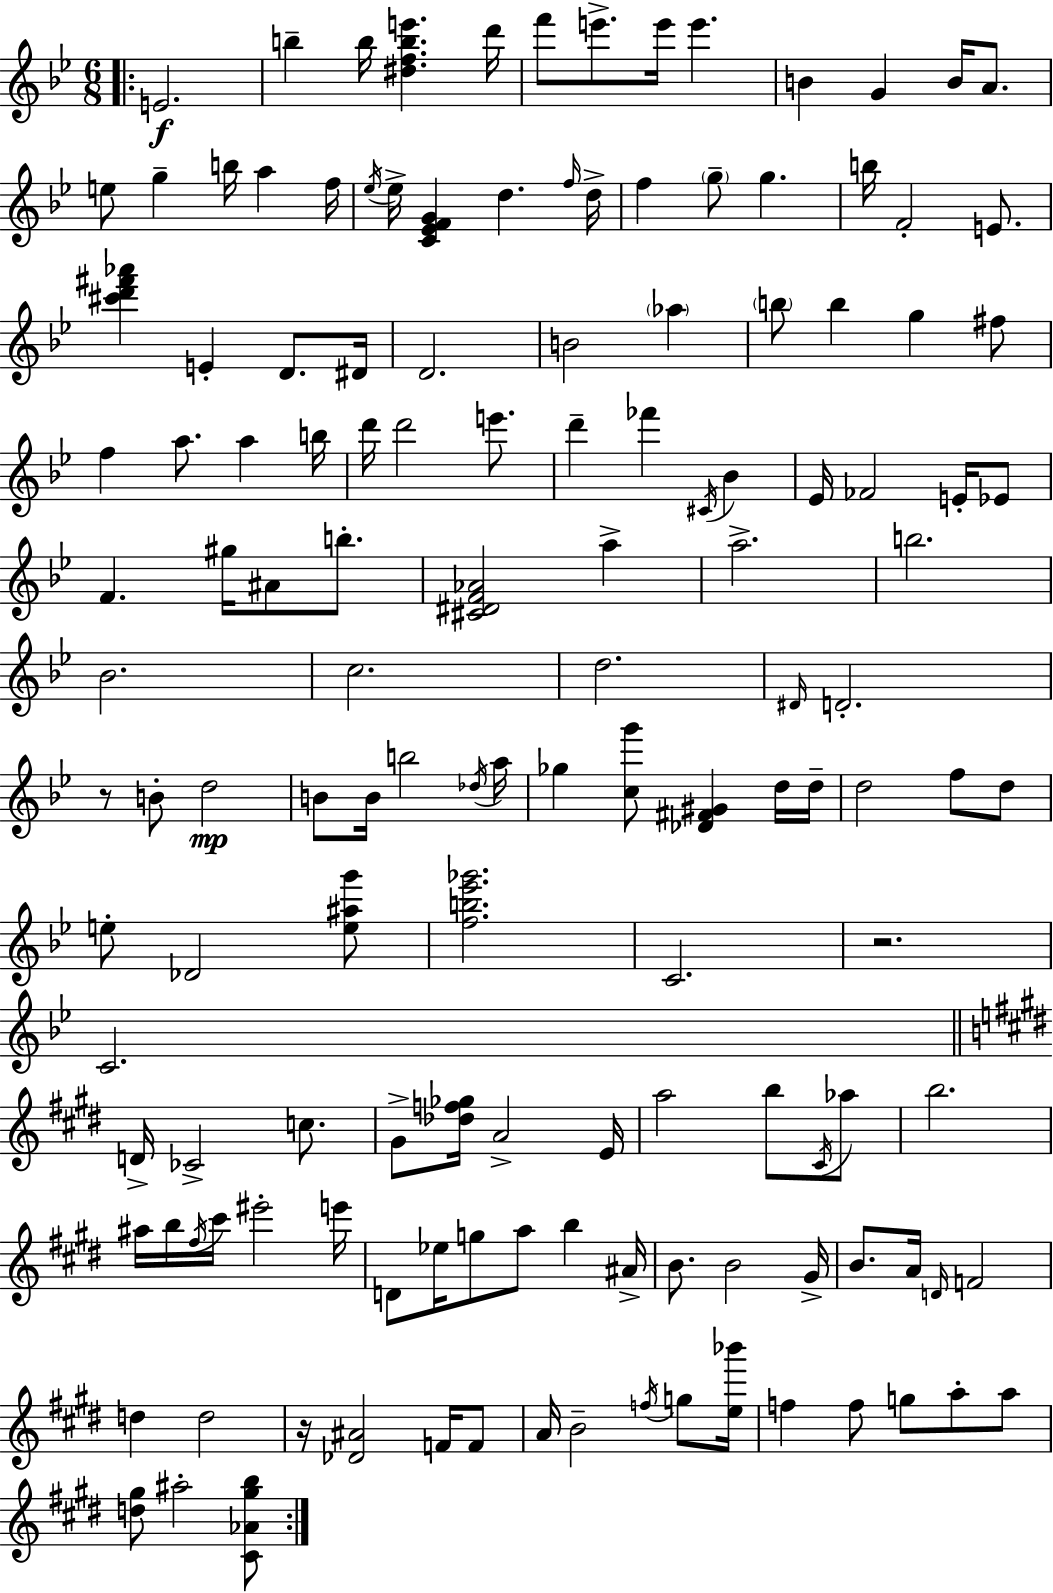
X:1
T:
M:6/8
L:1/8
K:Gm
|: !f!=E6 | !tenuto!=b2 =b/2 [^df=b=e']3 =d'/2 | f' !accent!=e'3/2 =e'/2 =e'3 | =B2 G2 =B/2 A3/2 |
=e !tenuto!g2 =b/2 a2 f/2 | {/e/2} !accent!e/2 [CEFG]2 d3 {f/2} !accent!d/2 | f2 !tenuto!g g3 | =b/2 .F4 =E3/2 |
[^c'd'^f'_a']2 .=E2 D3/2 ^D/2 | D6 | =B4 _a2 | =b =b2 g2 ^f |
f2 a3/2 a2 =b/2 | d'/2 d'4 =e'3/2 | !tenuto!d'2 _f'2 {/^C/2} B2 | E/2 _F4 .=E/2 _E |
F3 ^g/2 ^A .=b3/2 | [^C^DF_A]4 !accent!=a2 | !accent!a6 | =b6 |
B6 | c6 | d6 | {^D/2} .=D6 |
z .=B !mp!d4 | =B =B/2 =b4 {/_d/2} a/2 | _g2 [c=g'] [_D^F^G]2 =d/2 !tenuto!=d/2 | d4 f d |
.=e _D4 [=e^ag'] | [f=be'_g']6 | C6 | z6 |
C6 ||
K:E
!accent!=D/2 !accent!_C4 =c3/2 | !accent!G [_d=f_g]/2 !accent!A4 E/2 | a4 b {/C/2} _a | b6 |
^a/2 b/2 {/f/2} c'/2 .^e'4 =e'/2 | =D _e/2 =g a b2 !accent!^A/2 | B3/2 B4 !accent!G/2 | B3/2 A/2 {=D/2} =F4 |
=d2 =d4 | z/2 [_D^A]4 =F/2 =F | A/2 !tenuto!B4 {/=f/2} =g [e_b']/2 | =f2 =f =g .a a |
[=dg] .^a4 [C_Agb] :|